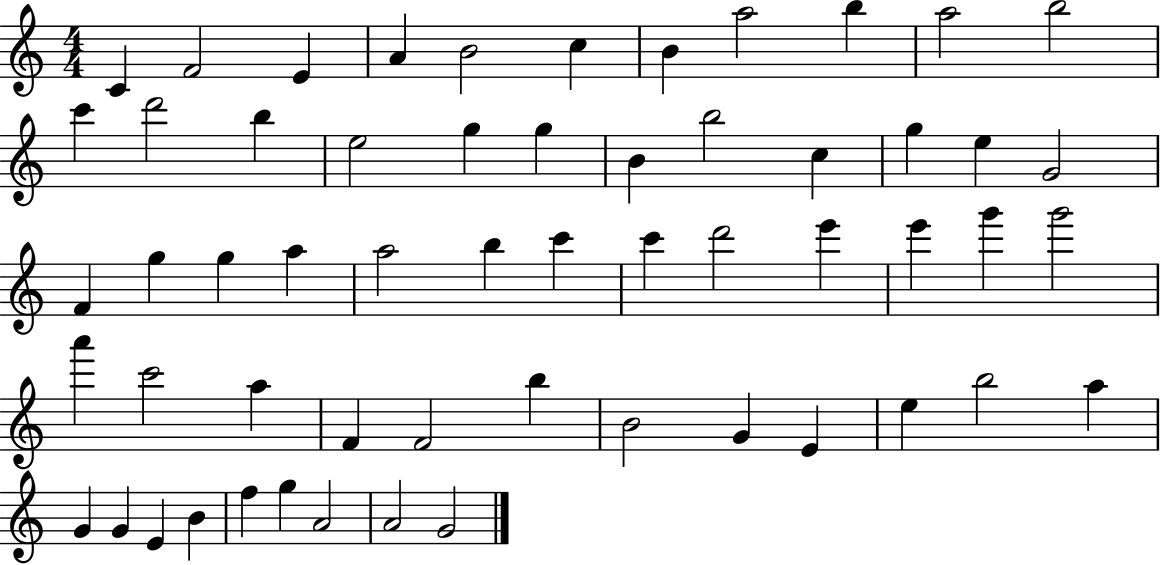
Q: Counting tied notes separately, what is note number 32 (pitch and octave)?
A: D6